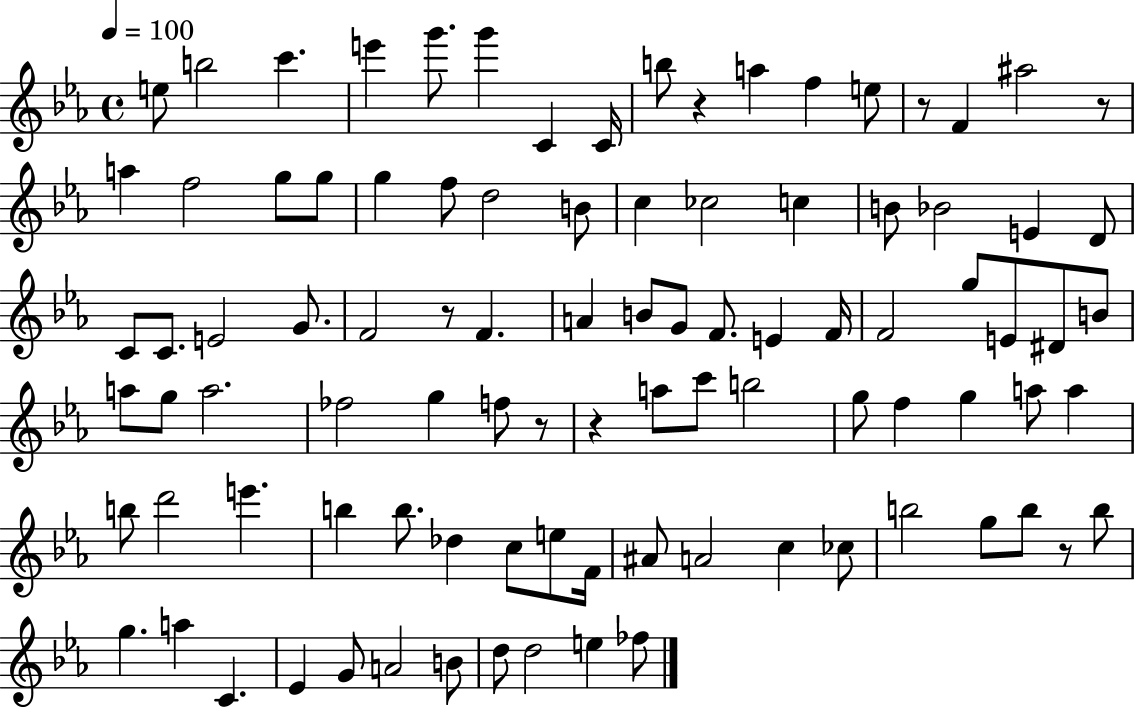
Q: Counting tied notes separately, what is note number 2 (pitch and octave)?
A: B5